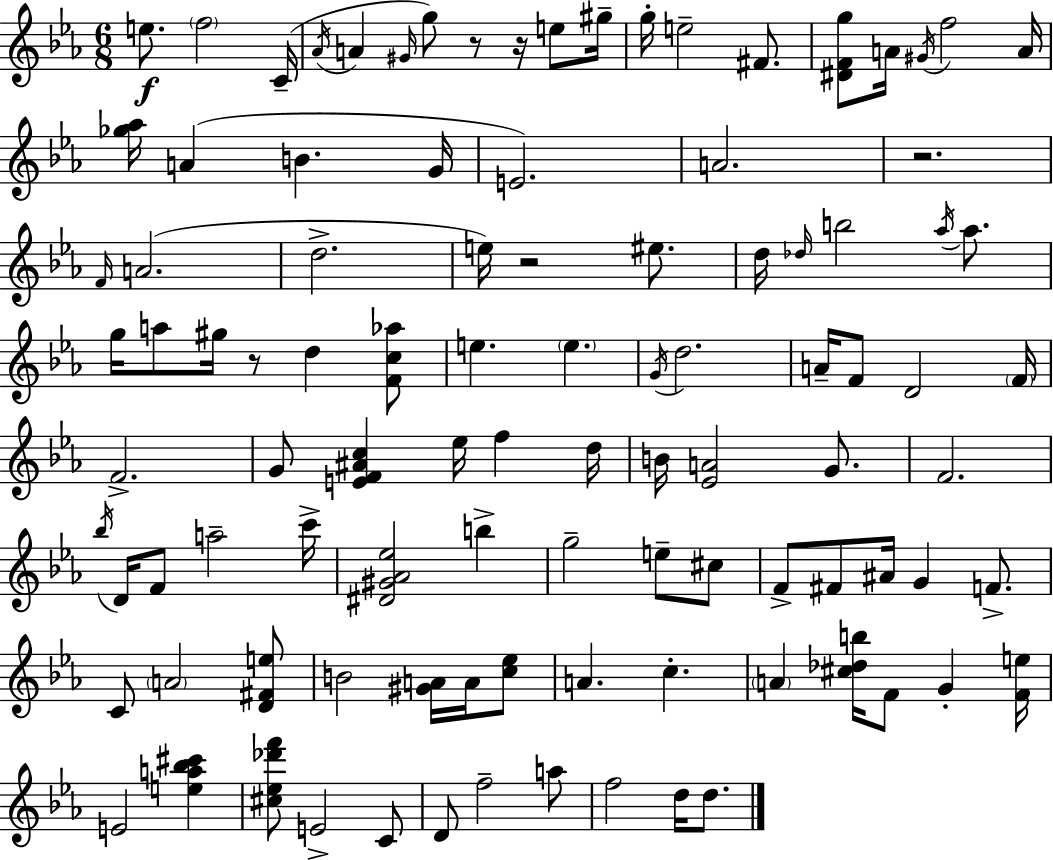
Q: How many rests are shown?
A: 5